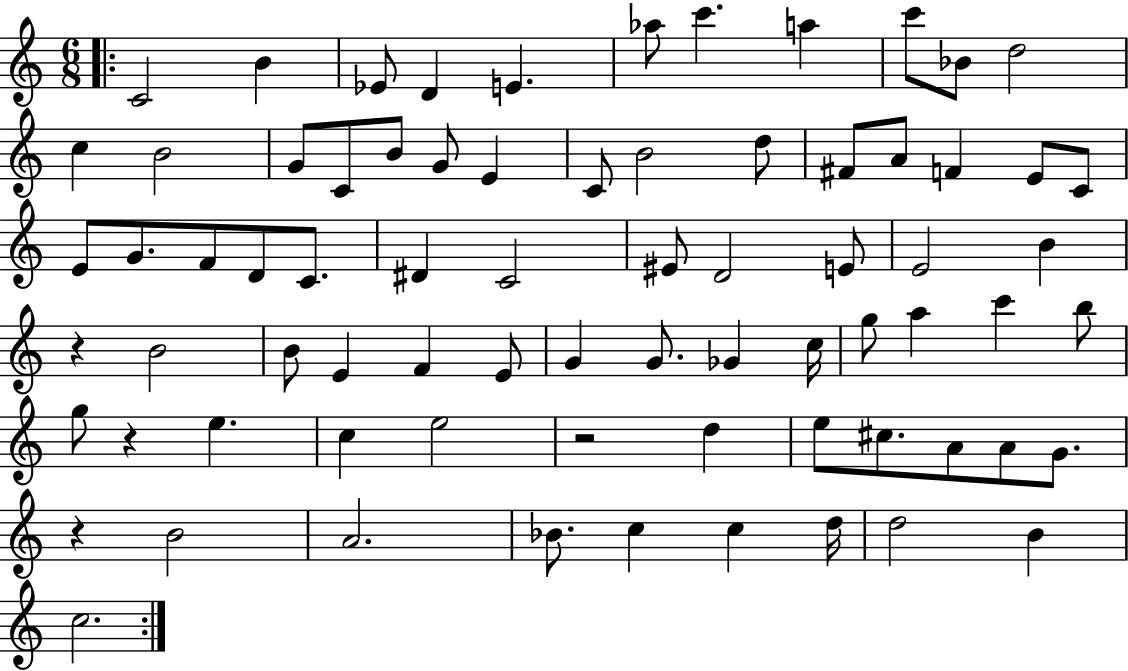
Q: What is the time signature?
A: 6/8